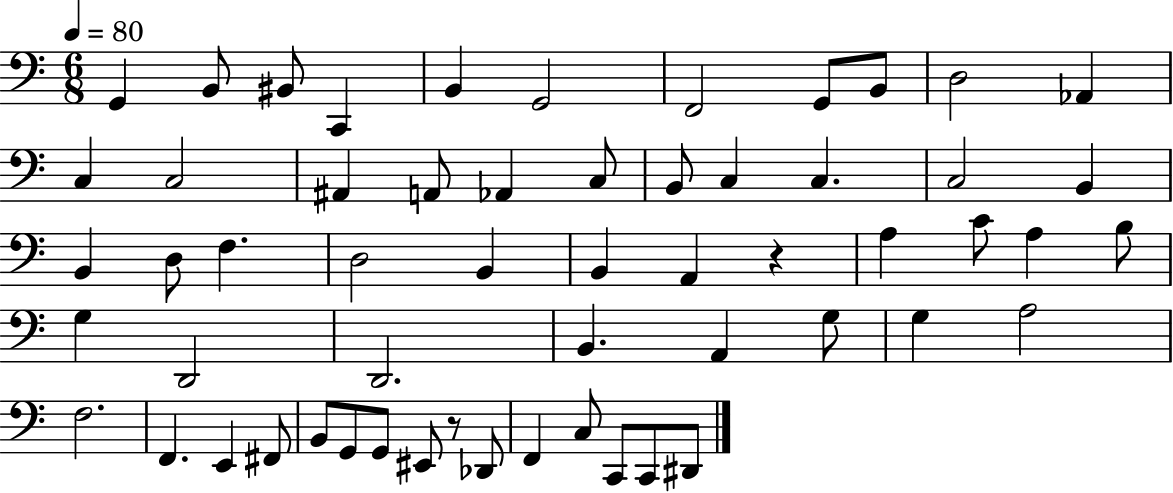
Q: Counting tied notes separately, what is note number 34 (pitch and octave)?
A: G3